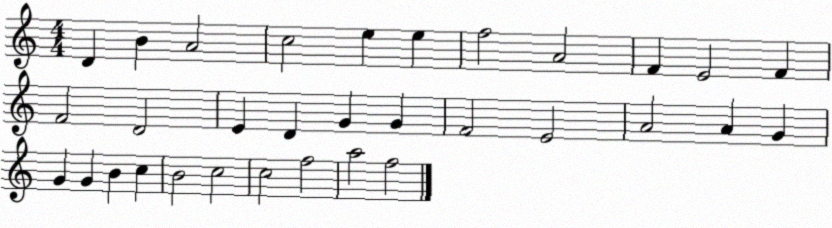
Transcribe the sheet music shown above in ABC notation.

X:1
T:
M:4/4
L:1/8
K:C
D2 B2 A4 | c4 e2 e2 | f4 A4 | F2 E4 F2 |
F4 D4 | E2 D2 G2 G2 | F4 E4 | A4 A2 G2 |
G2 G2 B2 c2 | B4 c4 | c4 f4 | a4 f4 |]